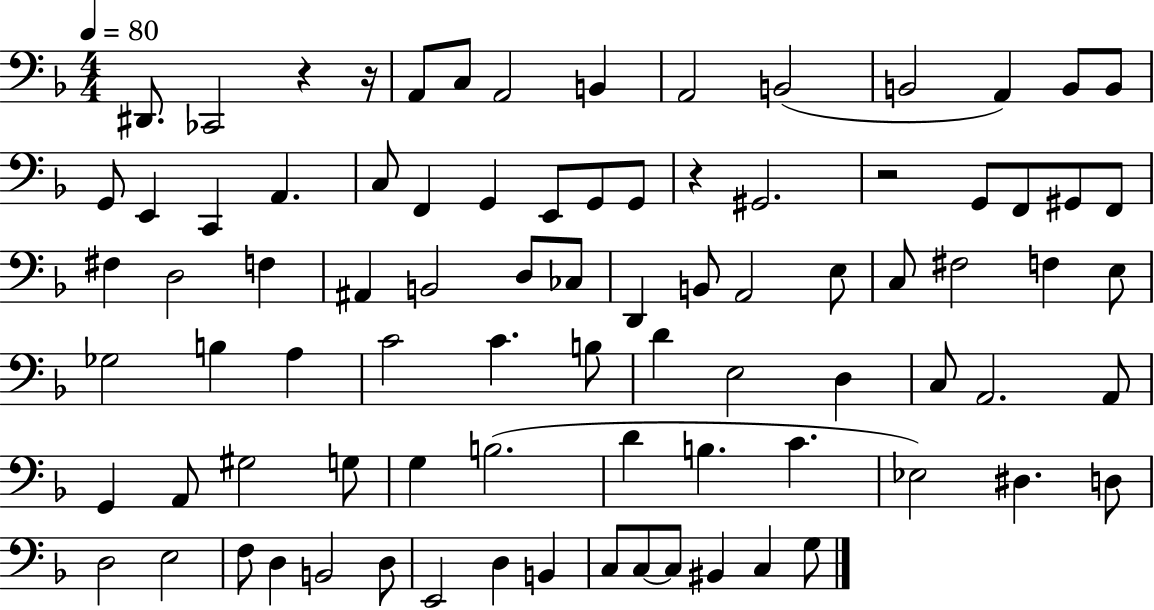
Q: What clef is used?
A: bass